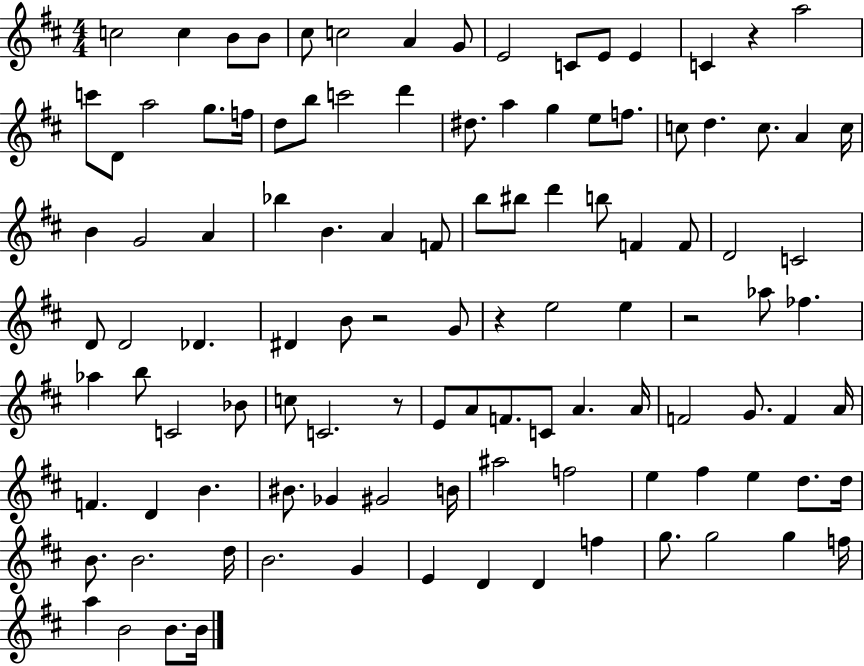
{
  \clef treble
  \numericTimeSignature
  \time 4/4
  \key d \major
  c''2 c''4 b'8 b'8 | cis''8 c''2 a'4 g'8 | e'2 c'8 e'8 e'4 | c'4 r4 a''2 | \break c'''8 d'8 a''2 g''8. f''16 | d''8 b''8 c'''2 d'''4 | dis''8. a''4 g''4 e''8 f''8. | c''8 d''4. c''8. a'4 c''16 | \break b'4 g'2 a'4 | bes''4 b'4. a'4 f'8 | b''8 bis''8 d'''4 b''8 f'4 f'8 | d'2 c'2 | \break d'8 d'2 des'4. | dis'4 b'8 r2 g'8 | r4 e''2 e''4 | r2 aes''8 fes''4. | \break aes''4 b''8 c'2 bes'8 | c''8 c'2. r8 | e'8 a'8 f'8. c'8 a'4. a'16 | f'2 g'8. f'4 a'16 | \break f'4. d'4 b'4. | bis'8. ges'4 gis'2 b'16 | ais''2 f''2 | e''4 fis''4 e''4 d''8. d''16 | \break b'8. b'2. d''16 | b'2. g'4 | e'4 d'4 d'4 f''4 | g''8. g''2 g''4 f''16 | \break a''4 b'2 b'8. b'16 | \bar "|."
}